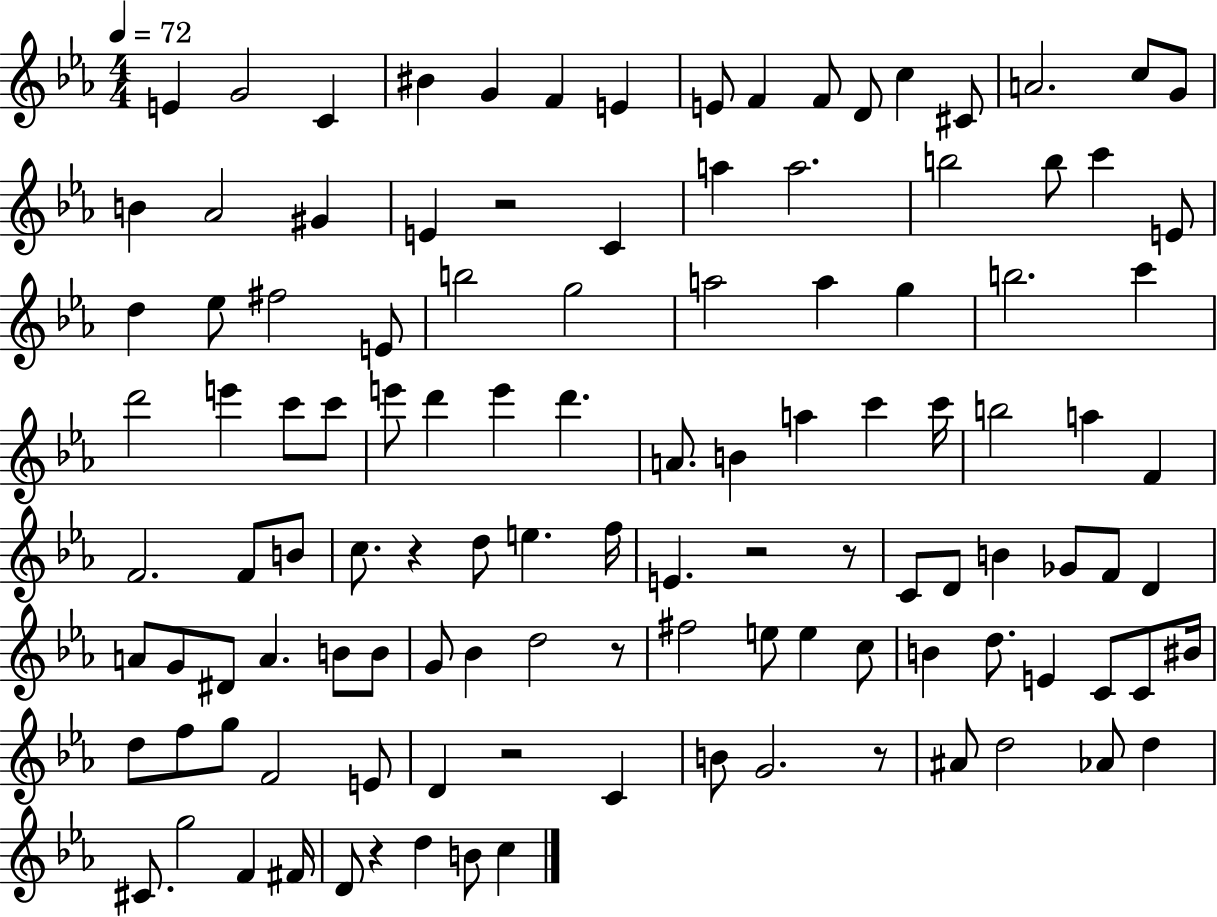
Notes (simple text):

E4/q G4/h C4/q B#4/q G4/q F4/q E4/q E4/e F4/q F4/e D4/e C5/q C#4/e A4/h. C5/e G4/e B4/q Ab4/h G#4/q E4/q R/h C4/q A5/q A5/h. B5/h B5/e C6/q E4/e D5/q Eb5/e F#5/h E4/e B5/h G5/h A5/h A5/q G5/q B5/h. C6/q D6/h E6/q C6/e C6/e E6/e D6/q E6/q D6/q. A4/e. B4/q A5/q C6/q C6/s B5/h A5/q F4/q F4/h. F4/e B4/e C5/e. R/q D5/e E5/q. F5/s E4/q. R/h R/e C4/e D4/e B4/q Gb4/e F4/e D4/q A4/e G4/e D#4/e A4/q. B4/e B4/e G4/e Bb4/q D5/h R/e F#5/h E5/e E5/q C5/e B4/q D5/e. E4/q C4/e C4/e B#4/s D5/e F5/e G5/e F4/h E4/e D4/q R/h C4/q B4/e G4/h. R/e A#4/e D5/h Ab4/e D5/q C#4/e. G5/h F4/q F#4/s D4/e R/q D5/q B4/e C5/q